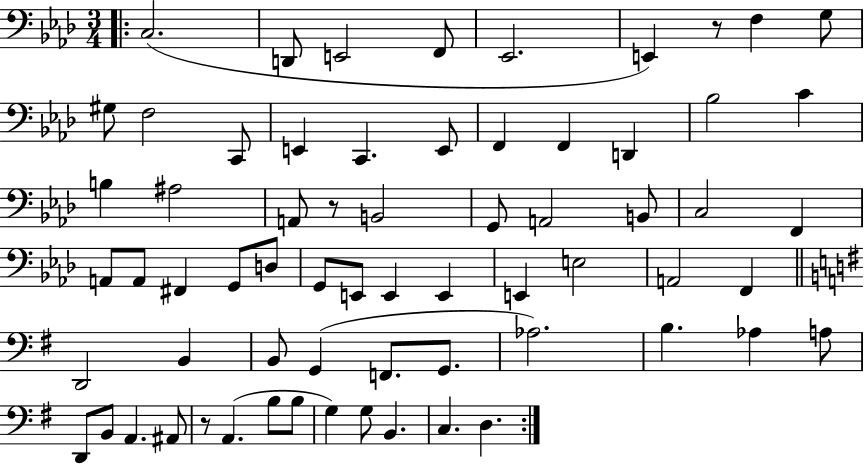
{
  \clef bass
  \numericTimeSignature
  \time 3/4
  \key aes \major
  \repeat volta 2 { \bar ".|:" c2.( | d,8 e,2 f,8 | ees,2. | e,4) r8 f4 g8 | \break gis8 f2 c,8 | e,4 c,4. e,8 | f,4 f,4 d,4 | bes2 c'4 | \break b4 ais2 | a,8 r8 b,2 | g,8 a,2 b,8 | c2 f,4 | \break a,8 a,8 fis,4 g,8 d8 | g,8 e,8 e,4 e,4 | e,4 e2 | a,2 f,4 | \break \bar "||" \break \key e \minor d,2 b,4 | b,8 g,4( f,8. g,8. | aes2.) | b4. aes4 a8 | \break d,8 b,8 a,4. ais,8 | r8 a,4.( b8 b8 | g4) g8 b,4. | c4. d4. | \break }
}